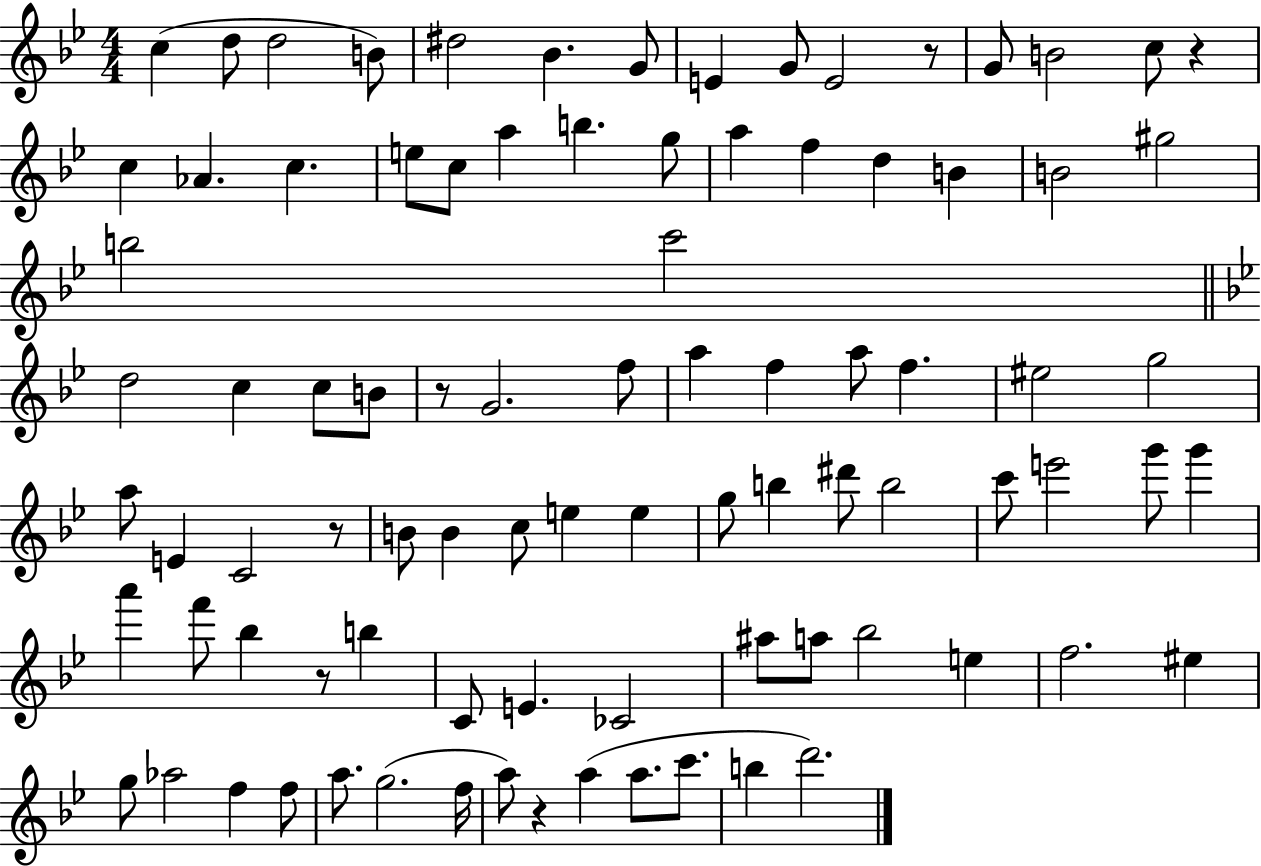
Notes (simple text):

C5/q D5/e D5/h B4/e D#5/h Bb4/q. G4/e E4/q G4/e E4/h R/e G4/e B4/h C5/e R/q C5/q Ab4/q. C5/q. E5/e C5/e A5/q B5/q. G5/e A5/q F5/q D5/q B4/q B4/h G#5/h B5/h C6/h D5/h C5/q C5/e B4/e R/e G4/h. F5/e A5/q F5/q A5/e F5/q. E#5/h G5/h A5/e E4/q C4/h R/e B4/e B4/q C5/e E5/q E5/q G5/e B5/q D#6/e B5/h C6/e E6/h G6/e G6/q A6/q F6/e Bb5/q R/e B5/q C4/e E4/q. Cb4/h A#5/e A5/e Bb5/h E5/q F5/h. E#5/q G5/e Ab5/h F5/q F5/e A5/e. G5/h. F5/s A5/e R/q A5/q A5/e. C6/e. B5/q D6/h.